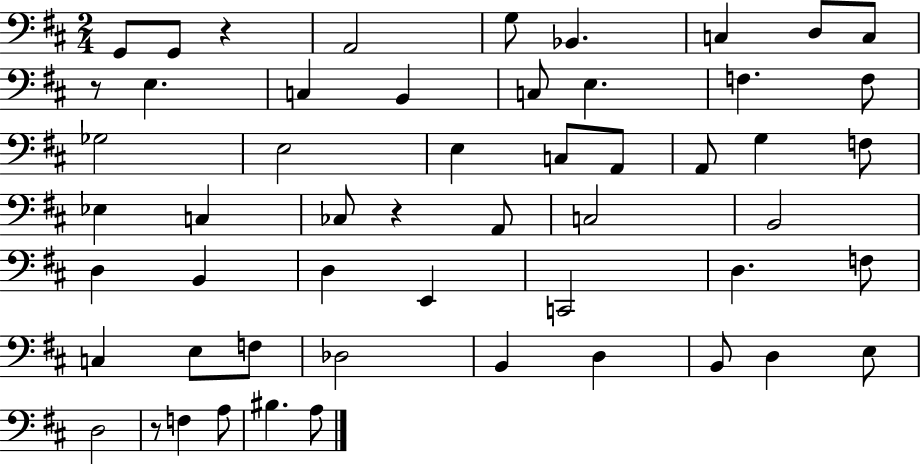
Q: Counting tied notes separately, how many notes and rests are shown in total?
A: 54